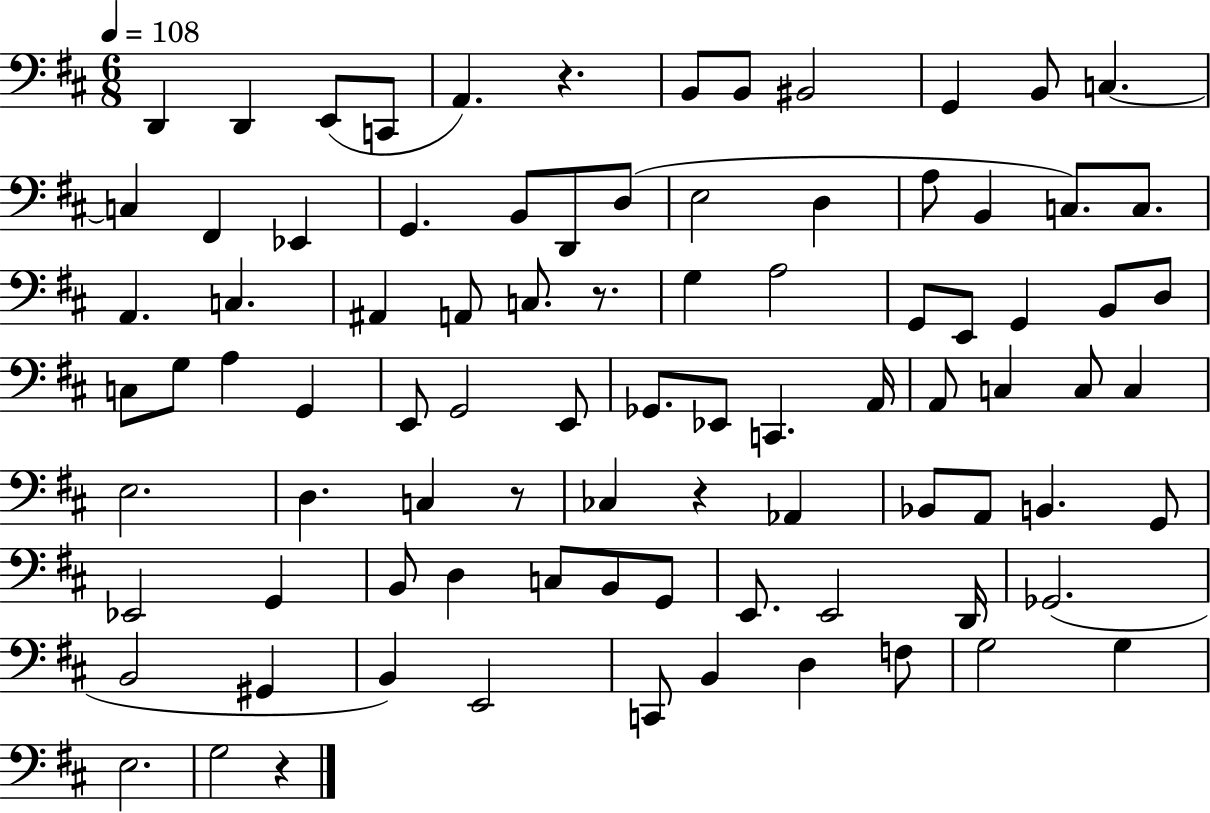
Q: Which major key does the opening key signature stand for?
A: D major